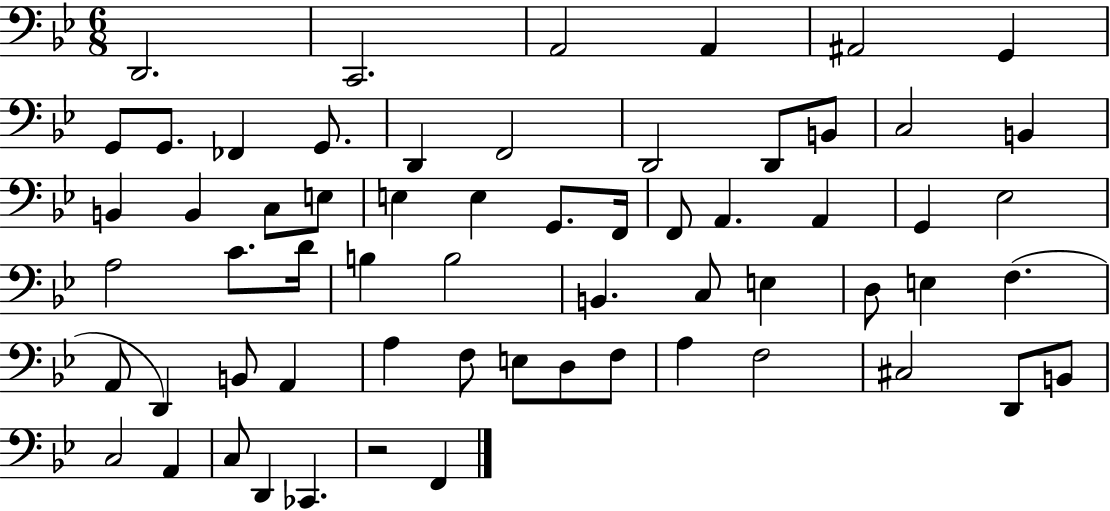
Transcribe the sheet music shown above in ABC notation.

X:1
T:
M:6/8
L:1/8
K:Bb clef=bass
D,,6 | C,,6 | A,,4 A,,2 | ^A,,4 G,,2 |
G,, G,,3/2 _F,,2 G,,3/2 | D,,2 F,,4 | D,,4 D,, =B,, | C,4 =B,,2 |
=B,,2 =B,,2 C, =E, | =E,2 =E,2 G,,3/2 F,,/2 | F,, A,,3 A,,2 | G,,2 E,4 |
A,4 C3/2 D/2 | =B,2 =B,4 | =B,,3 C, =E,2 | D, =E,2 (F,3 |
A,, D,,2) =B,, A,,2 | A,2 F, =E, D, F, | A,2 F,4 | ^C,4 D,, =B,, |
C,4 A,,2 | C, D,,2 _C,,3 | z4 F,,2 |]